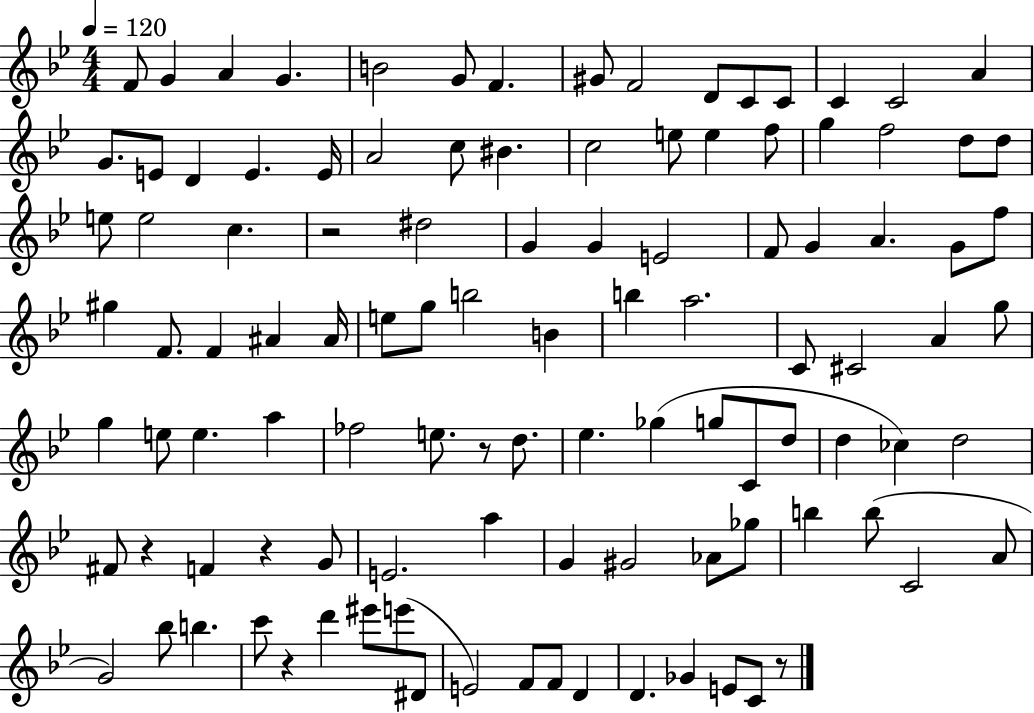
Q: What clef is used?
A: treble